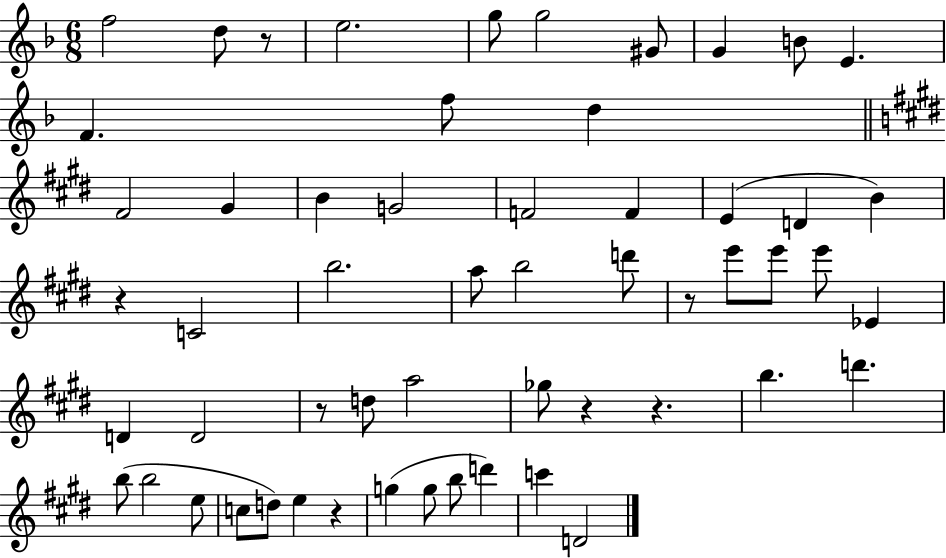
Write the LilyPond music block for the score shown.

{
  \clef treble
  \numericTimeSignature
  \time 6/8
  \key f \major
  f''2 d''8 r8 | e''2. | g''8 g''2 gis'8 | g'4 b'8 e'4. | \break f'4. f''8 d''4 | \bar "||" \break \key e \major fis'2 gis'4 | b'4 g'2 | f'2 f'4 | e'4( d'4 b'4) | \break r4 c'2 | b''2. | a''8 b''2 d'''8 | r8 e'''8 e'''8 e'''8 ees'4 | \break d'4 d'2 | r8 d''8 a''2 | ges''8 r4 r4. | b''4. d'''4. | \break b''8( b''2 e''8 | c''8 d''8) e''4 r4 | g''4( g''8 b''8 d'''4) | c'''4 d'2 | \break \bar "|."
}